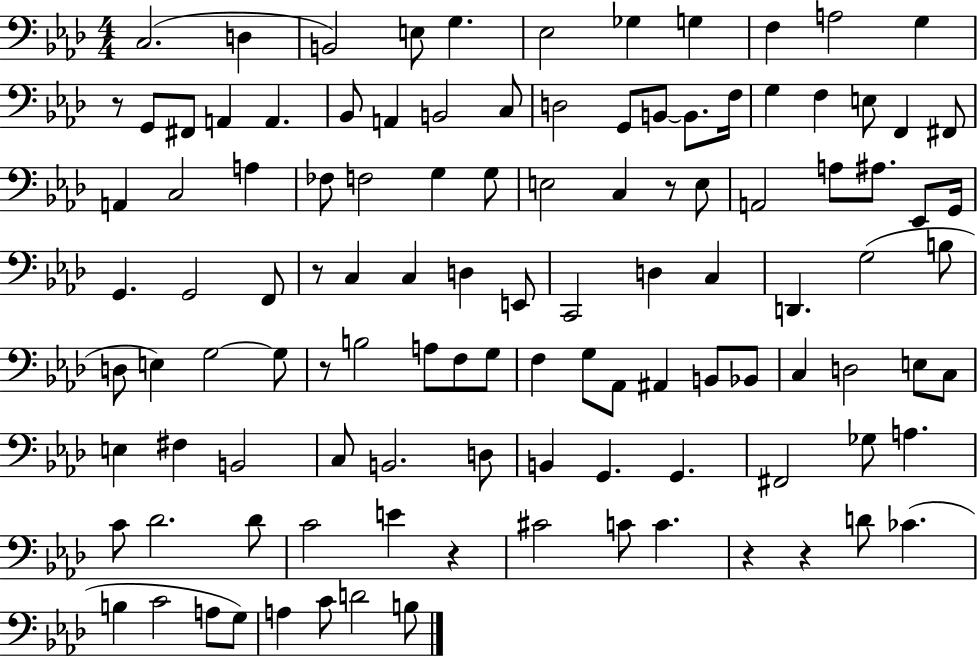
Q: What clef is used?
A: bass